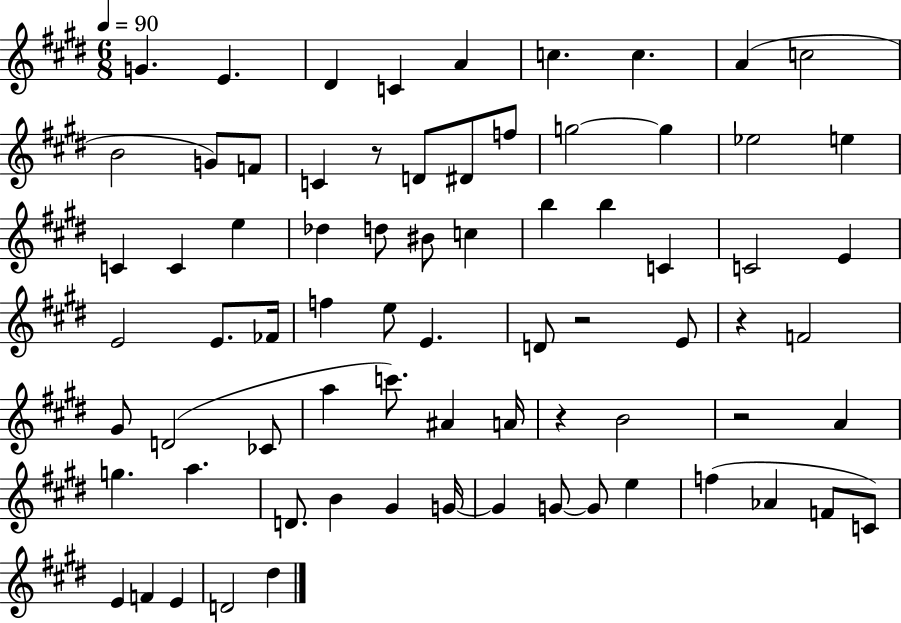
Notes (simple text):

G4/q. E4/q. D#4/q C4/q A4/q C5/q. C5/q. A4/q C5/h B4/h G4/e F4/e C4/q R/e D4/e D#4/e F5/e G5/h G5/q Eb5/h E5/q C4/q C4/q E5/q Db5/q D5/e B#4/e C5/q B5/q B5/q C4/q C4/h E4/q E4/h E4/e. Fb4/s F5/q E5/e E4/q. D4/e R/h E4/e R/q F4/h G#4/e D4/h Cb4/e A5/q C6/e. A#4/q A4/s R/q B4/h R/h A4/q G5/q. A5/q. D4/e. B4/q G#4/q G4/s G4/q G4/e G4/e E5/q F5/q Ab4/q F4/e C4/e E4/q F4/q E4/q D4/h D#5/q